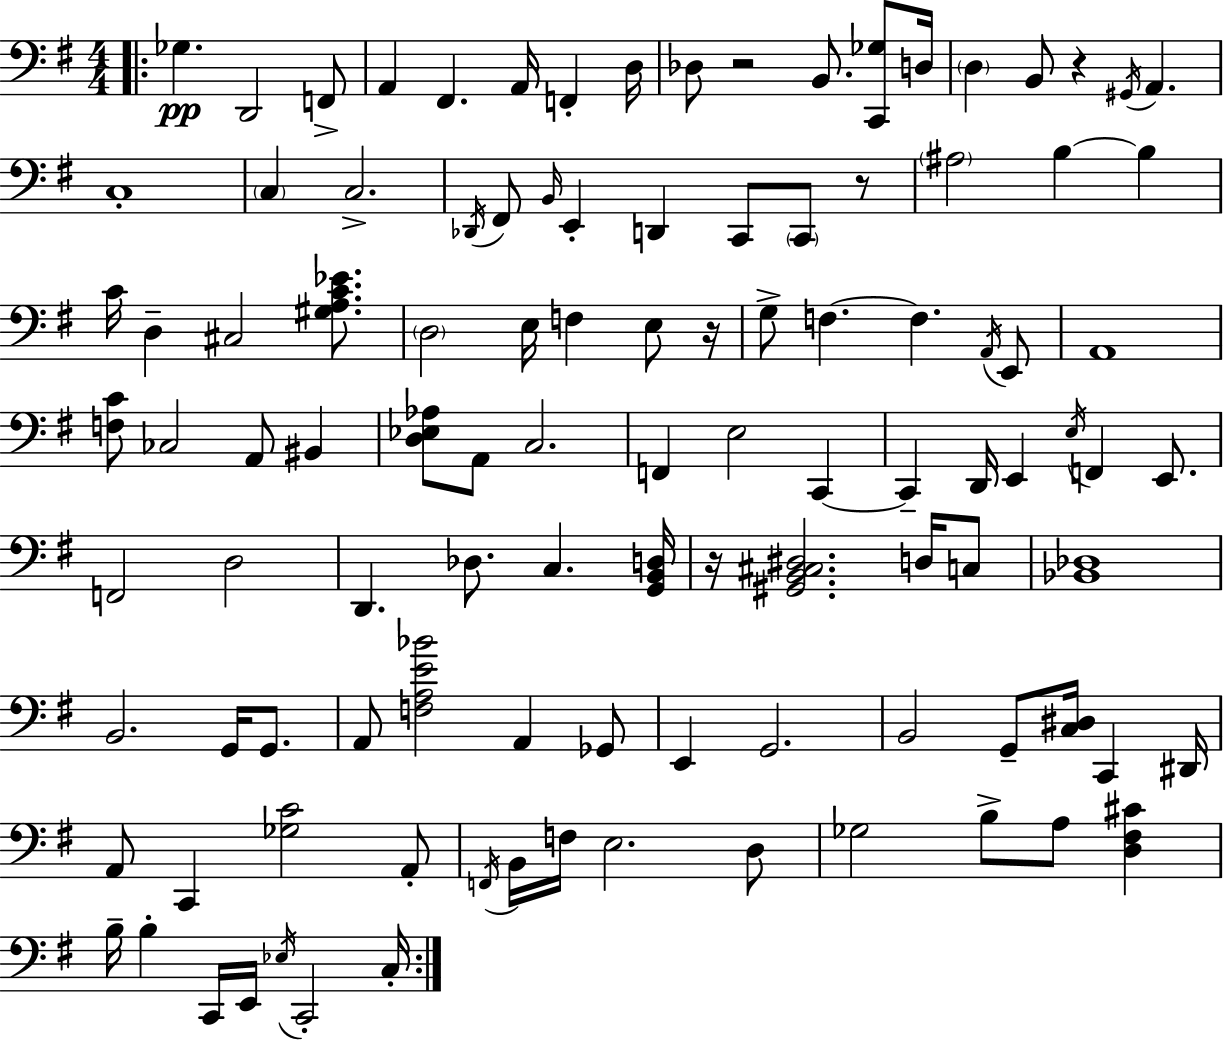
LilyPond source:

{
  \clef bass
  \numericTimeSignature
  \time 4/4
  \key e \minor
  \repeat volta 2 { \bar ".|:" ges4.\pp d,2 f,8-> | a,4 fis,4. a,16 f,4-. d16 | des8 r2 b,8. <c, ges>8 d16 | \parenthesize d4 b,8 r4 \acciaccatura { gis,16 } a,4. | \break c1-. | \parenthesize c4 c2.-> | \acciaccatura { des,16 } fis,8 \grace { b,16 } e,4-. d,4 c,8 \parenthesize c,8 r8 | \parenthesize ais2 b4~ b4 | \break c'16 d4-- cis2 <gis a c' ees'>8. | \parenthesize d2 e16 f4 e8 r16 | g8-> f4.~ f4. \acciaccatura { a,16 } e,8 | a,1 | \break <f c'>8 ces2 a,8 bis,4 | <d ees aes>8 a,8 c2. | f,4 e2 c,4~ | c,4-- d,16 e,4 \acciaccatura { e16 } f,4 e,8. | \break f,2 d2 | d,4. des8. c4. <g, b, d>16 | r16 <gis, b, cis dis>2. d16 c8 | <bes, des>1 | \break b,2. g,16 g,8. | a,8 <f a e' bes'>2 a,4 ges,8 | e,4 g,2. | b,2 g,8-- <c dis>16 c,4 dis,16 | \break a,8 c,4 <ges c'>2 a,8-. | \acciaccatura { f,16 } b,16 f16 e2. d8 | ges2 b8-> a8 <d fis cis'>4 | b16-- b4-. c,16 e,16 \acciaccatura { ees16 } c,2-. c16-. | \break }
}